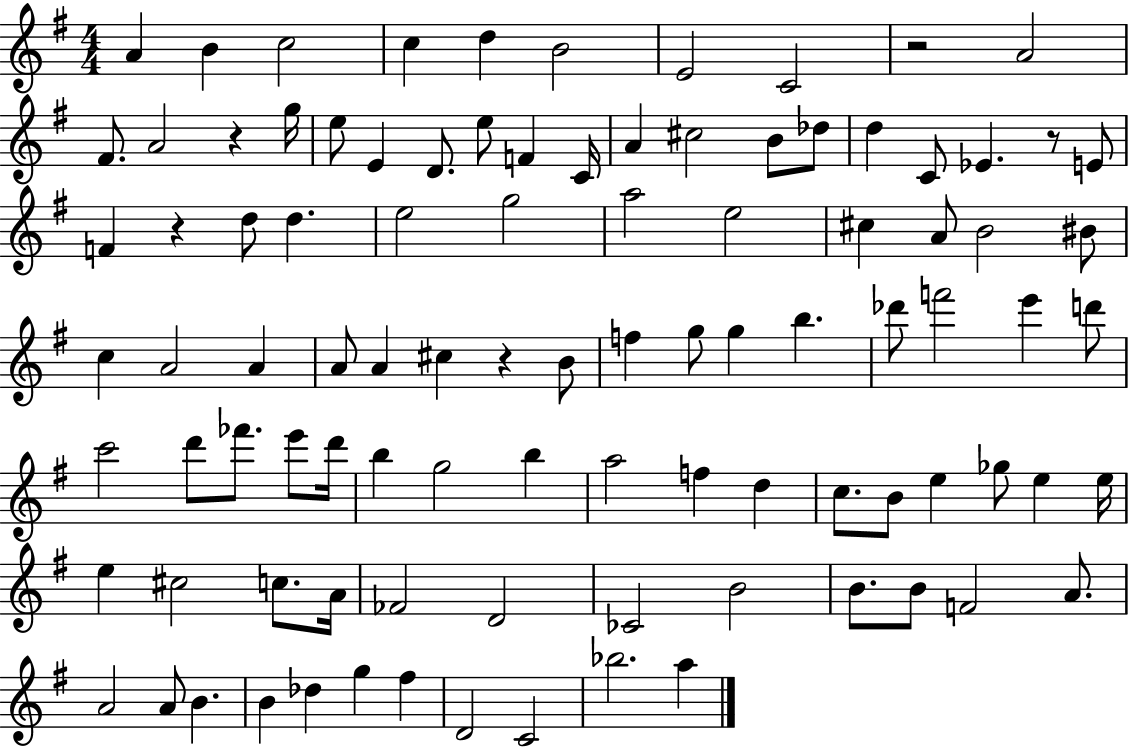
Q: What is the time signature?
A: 4/4